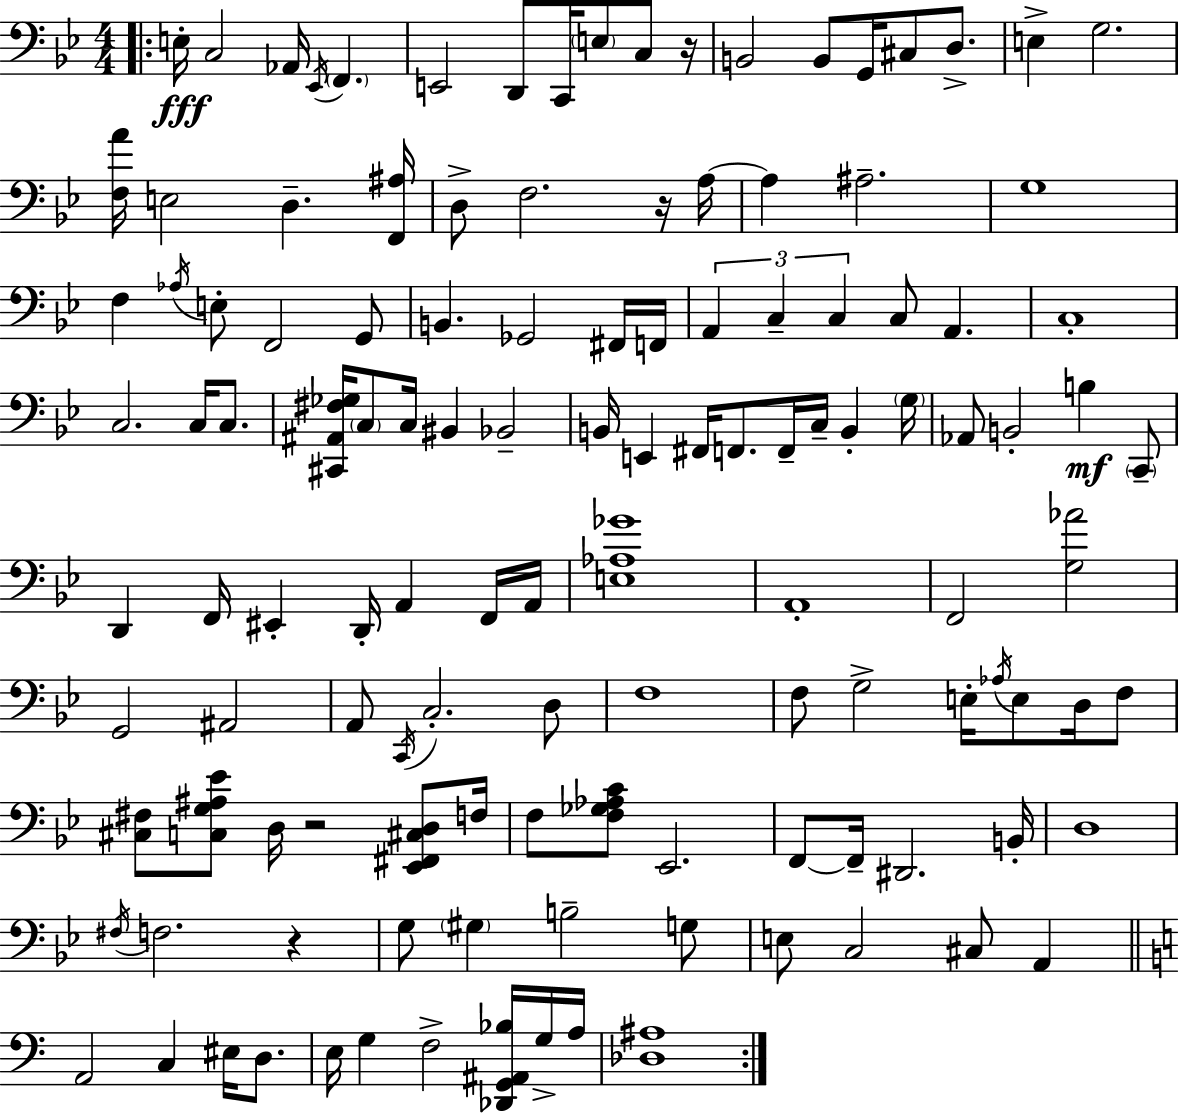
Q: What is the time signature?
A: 4/4